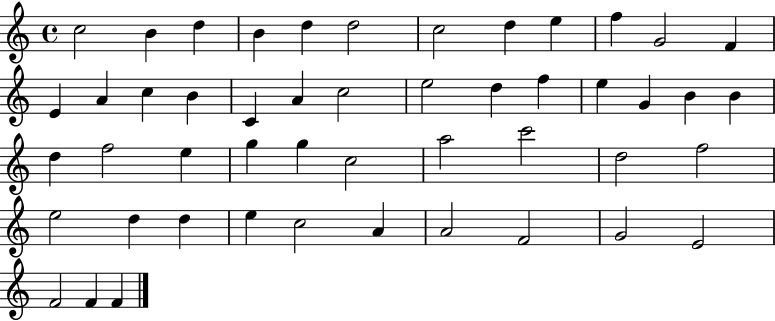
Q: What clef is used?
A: treble